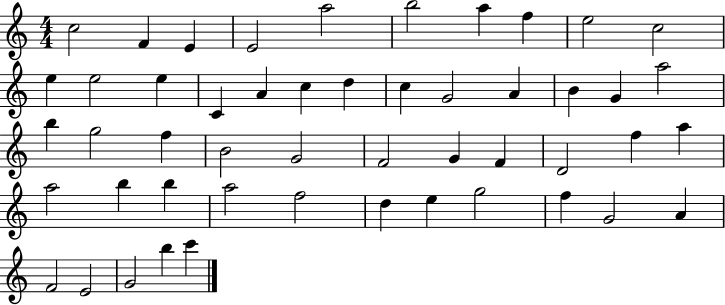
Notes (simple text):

C5/h F4/q E4/q E4/h A5/h B5/h A5/q F5/q E5/h C5/h E5/q E5/h E5/q C4/q A4/q C5/q D5/q C5/q G4/h A4/q B4/q G4/q A5/h B5/q G5/h F5/q B4/h G4/h F4/h G4/q F4/q D4/h F5/q A5/q A5/h B5/q B5/q A5/h F5/h D5/q E5/q G5/h F5/q G4/h A4/q F4/h E4/h G4/h B5/q C6/q